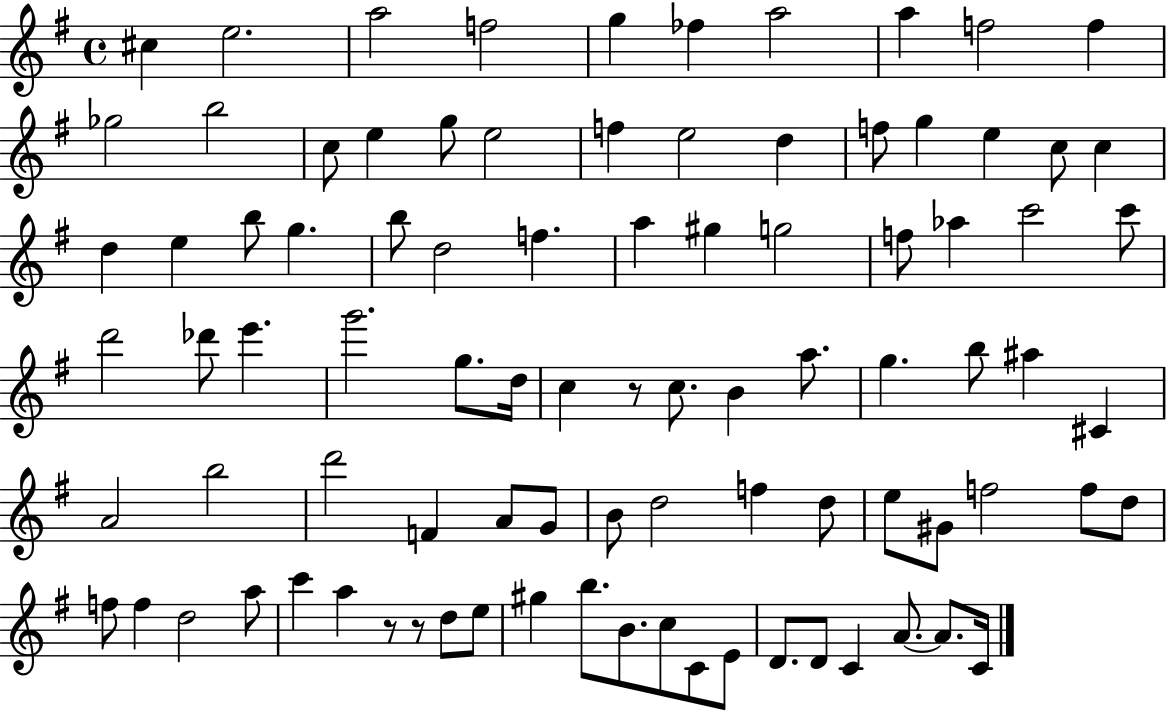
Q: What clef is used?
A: treble